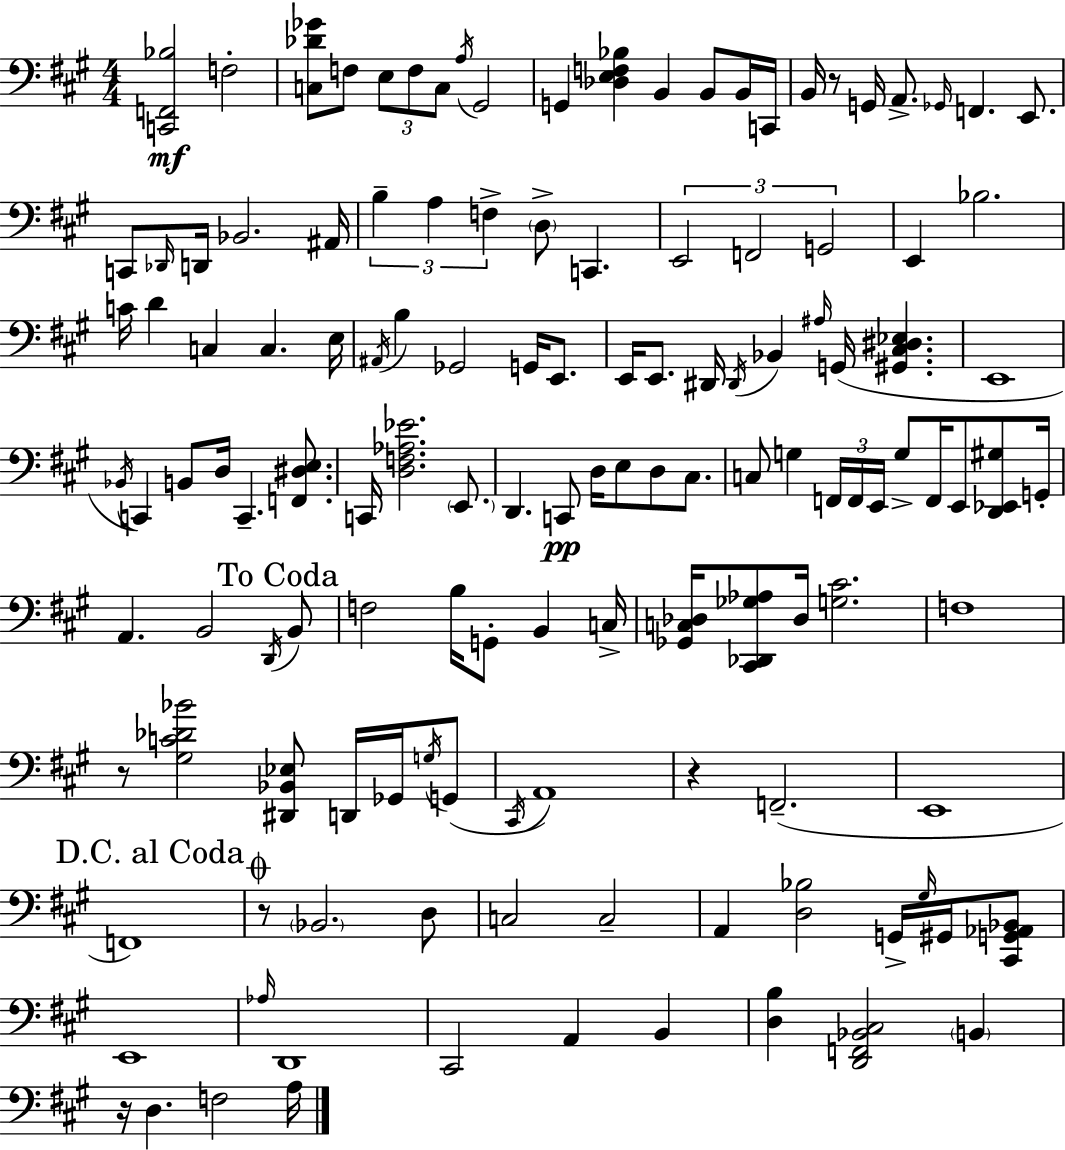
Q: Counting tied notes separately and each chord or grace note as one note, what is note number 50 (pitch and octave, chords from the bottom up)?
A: D#2